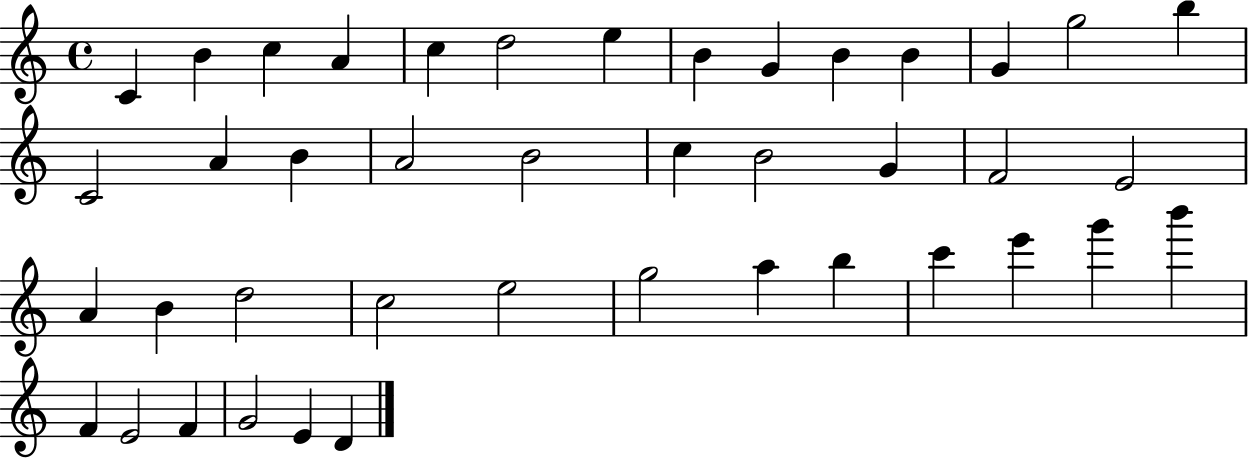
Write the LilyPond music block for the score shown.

{
  \clef treble
  \time 4/4
  \defaultTimeSignature
  \key c \major
  c'4 b'4 c''4 a'4 | c''4 d''2 e''4 | b'4 g'4 b'4 b'4 | g'4 g''2 b''4 | \break c'2 a'4 b'4 | a'2 b'2 | c''4 b'2 g'4 | f'2 e'2 | \break a'4 b'4 d''2 | c''2 e''2 | g''2 a''4 b''4 | c'''4 e'''4 g'''4 b'''4 | \break f'4 e'2 f'4 | g'2 e'4 d'4 | \bar "|."
}